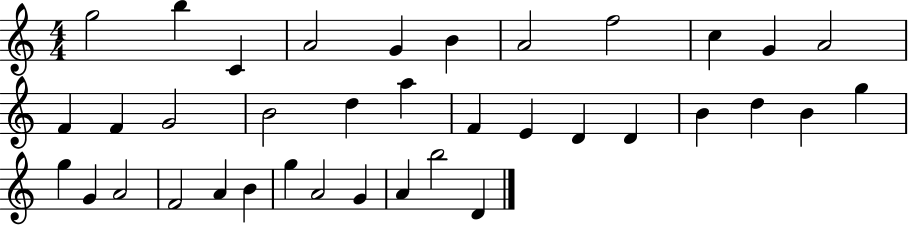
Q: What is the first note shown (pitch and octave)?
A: G5